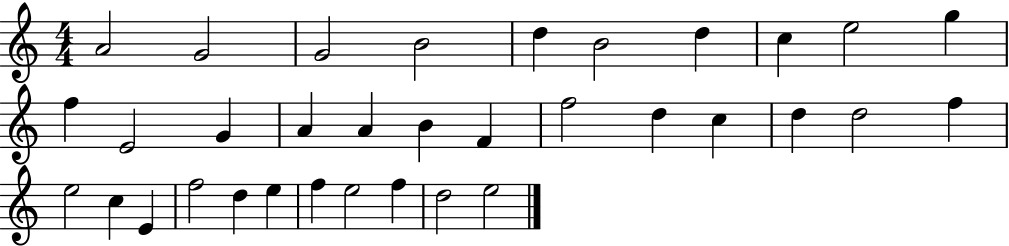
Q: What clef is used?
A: treble